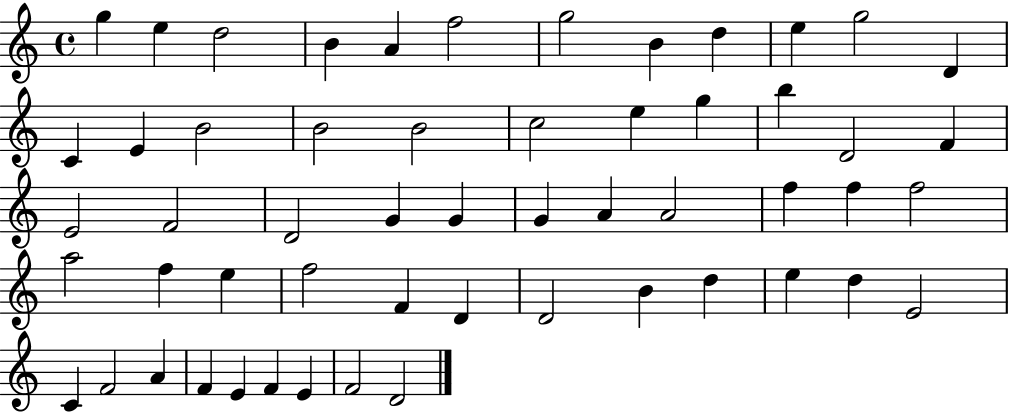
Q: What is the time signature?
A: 4/4